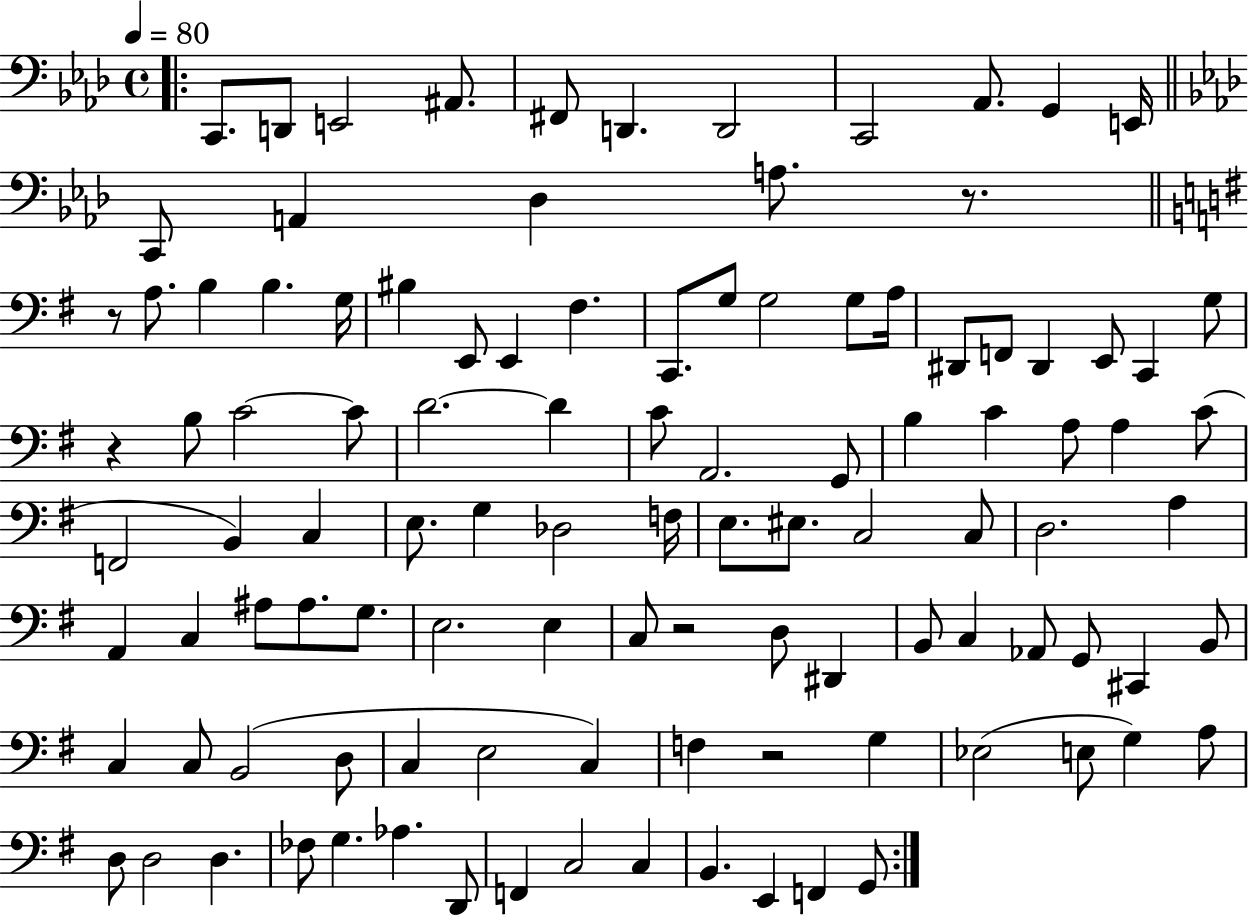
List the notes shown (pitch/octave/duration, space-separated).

C2/e. D2/e E2/h A#2/e. F#2/e D2/q. D2/h C2/h Ab2/e. G2/q E2/s C2/e A2/q Db3/q A3/e. R/e. R/e A3/e. B3/q B3/q. G3/s B#3/q E2/e E2/q F#3/q. C2/e. G3/e G3/h G3/e A3/s D#2/e F2/e D#2/q E2/e C2/q G3/e R/q B3/e C4/h C4/e D4/h. D4/q C4/e A2/h. G2/e B3/q C4/q A3/e A3/q C4/e F2/h B2/q C3/q E3/e. G3/q Db3/h F3/s E3/e. E#3/e. C3/h C3/e D3/h. A3/q A2/q C3/q A#3/e A#3/e. G3/e. E3/h. E3/q C3/e R/h D3/e D#2/q B2/e C3/q Ab2/e G2/e C#2/q B2/e C3/q C3/e B2/h D3/e C3/q E3/h C3/q F3/q R/h G3/q Eb3/h E3/e G3/q A3/e D3/e D3/h D3/q. Fb3/e G3/q. Ab3/q. D2/e F2/q C3/h C3/q B2/q. E2/q F2/q G2/e